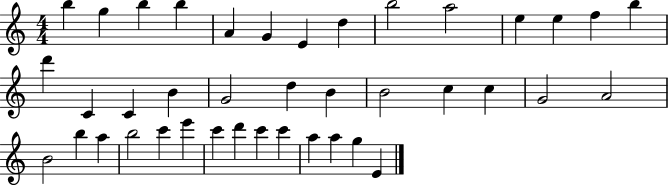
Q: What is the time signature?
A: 4/4